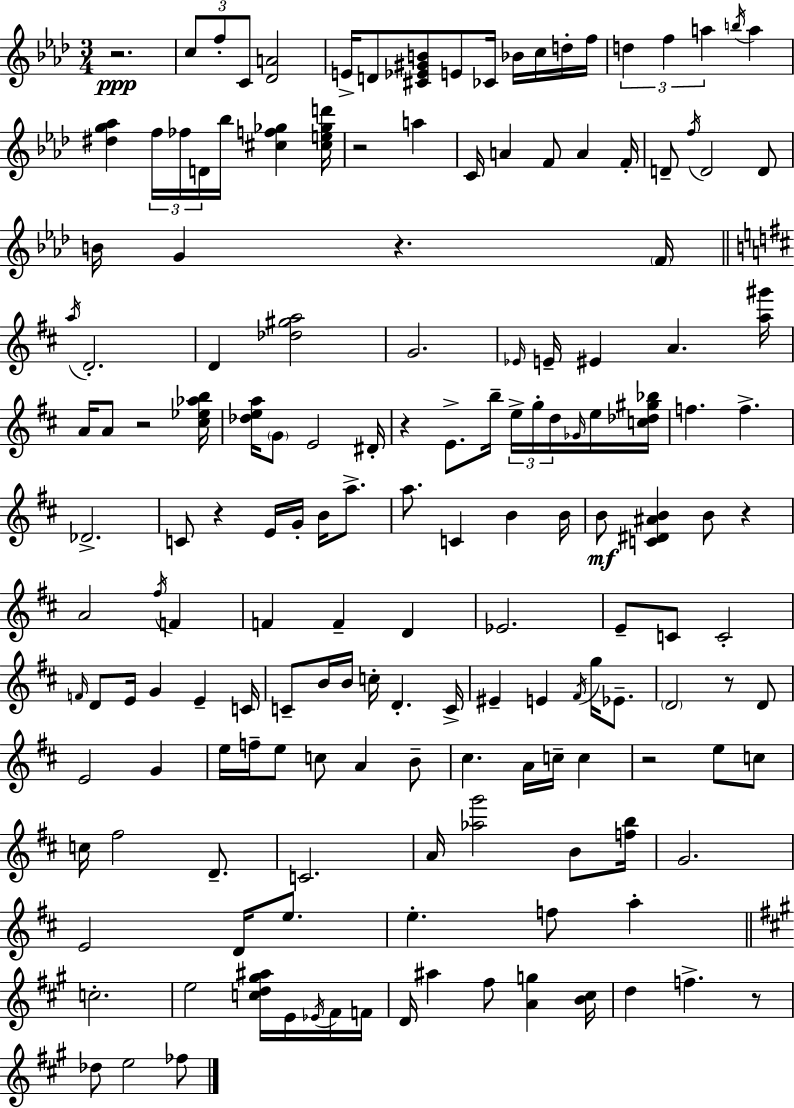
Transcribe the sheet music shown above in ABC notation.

X:1
T:
M:3/4
L:1/8
K:Fm
!ppp!z6 | (3c .f C [D=A]4 | !accent!=E/2 =D [^C_E^G=B] =E _C/2 _B/2 =c/2 .=d/2 f/2 | (3=d2 f2 =a2 {/=b/2} =a2 |
[^dga]2 (3f/2 _f/2 =D/2 b/2 [^c=f_g]2 [^c=e_g=d']/2 | z4 =a2 | C/2 =A2 F =A2 .F/2 | !tenuto!=D {/f/2} =D4 =D |
=B/2 G2 z3 F/2 ||
K:D
{/a/2} .D6 | D2 [_d^ga]4 | G6 | {_E/2} !tenuto!=E/2 ^E2 A3 [a^g']/2 |
A/2 A z4 [c_e_ab]/2 | [_dea]/2 G E4 .^D/2 | z2 !accent!E3/2 !tenuto!b/2 (3!accent!e/2 .g/2 d/2 {_G/2} e/2 [=c_d^g_b]/2 | =f3 !accent!=f3 |
!accent!_D6 | =C z2 E/2 .G/2 B/2 !accent!a3/2 | a3/2 =C2 B2 B/2 | !mf!B [=C^D^AB]2 B z2 |
A4 {/f/2} =F2 | =F2 !tenuto!=F2 D2 | _E6 | !tenuto!E =C .=C4 |
{=F/2} D E/2 G2 !tenuto!E2 =C/2 | !tenuto!=C B/2 B/2 .=c/2 .D3 !accent!=C/2 | !tenuto!^E2 =E2 {/F/2} g/2 !tenuto!_E3/2 | D4 z D |
E4 G2 | e/2 !tenuto!=f/2 e =c A2 !tenuto!B | c3 A/2 !tenuto!=c/2 =c2 | z4 e =c |
=c/2 f4 !tenuto!D3/2 | =C6 | A/2 [_ag']4 B [=fb]/2 | G6 |
E4 D/2 e3/2 | .e3 =f .a2 ||
K:A
.=c6 | e4 [=cdg^a]/2 E/2 {/_E/2} F/2 =F/2 | D/2 ^a2 f [=A=g]2 [Bc]/2 | d2 !accent!=f3 z |
_d e4 _f |]